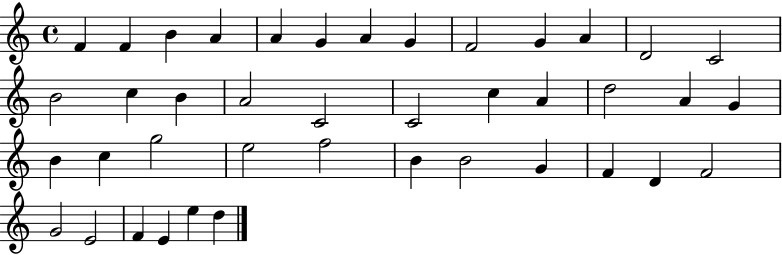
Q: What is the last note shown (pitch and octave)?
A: D5